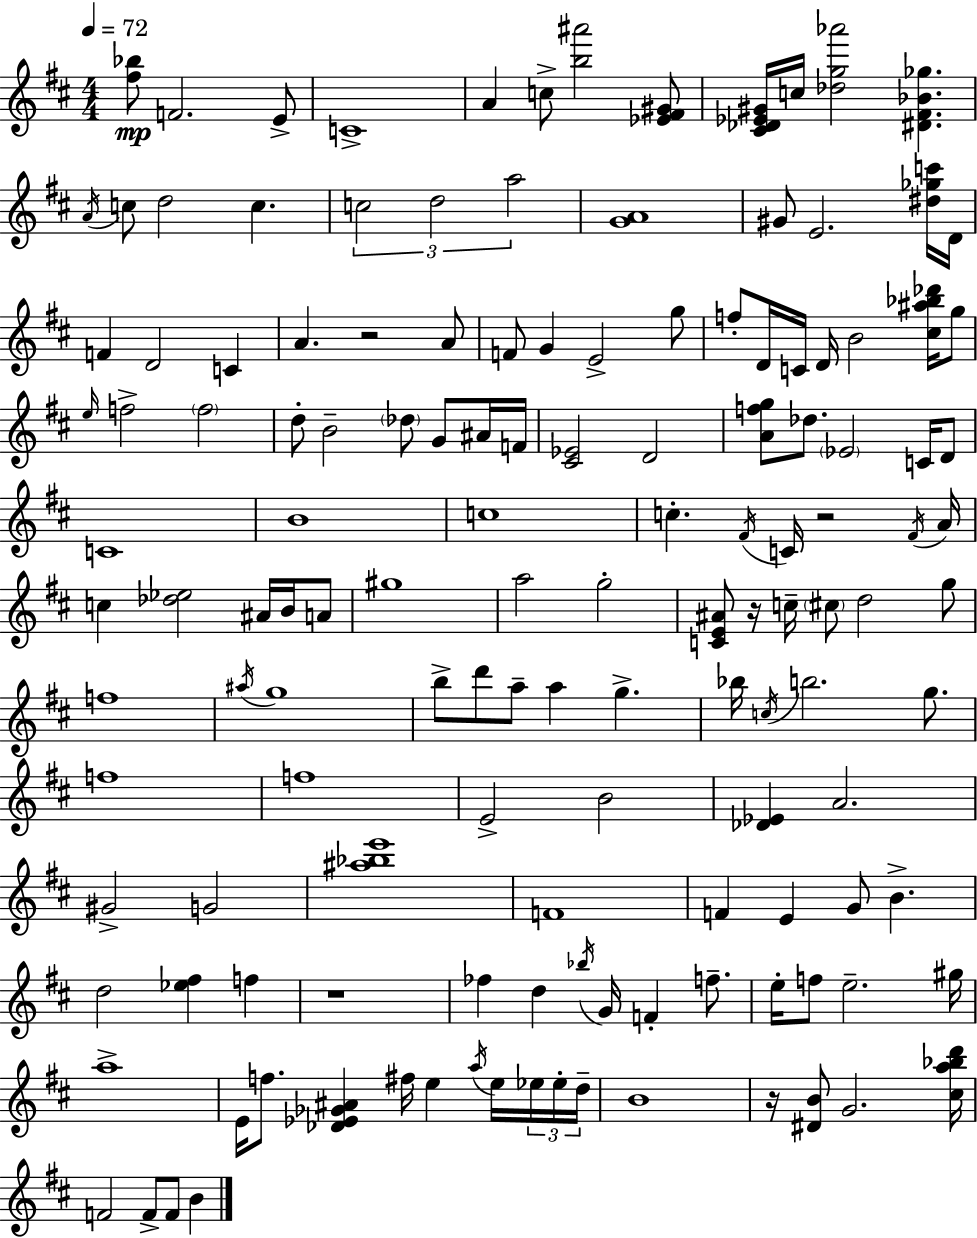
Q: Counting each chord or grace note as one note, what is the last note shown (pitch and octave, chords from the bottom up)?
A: B4